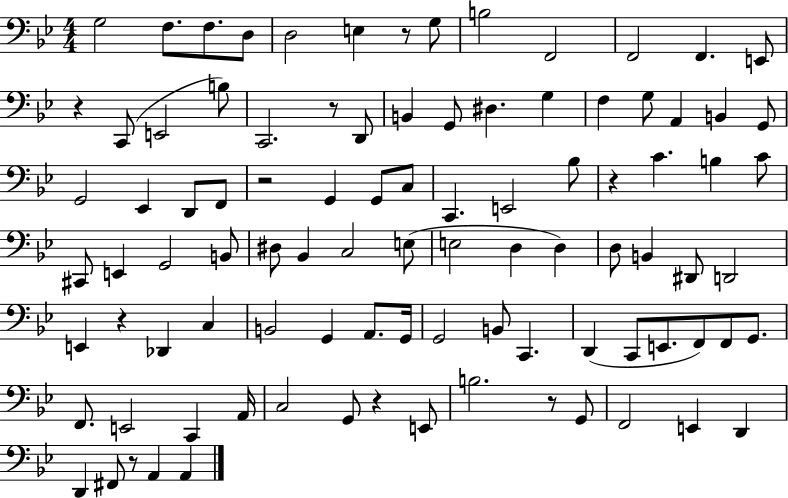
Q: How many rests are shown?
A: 9